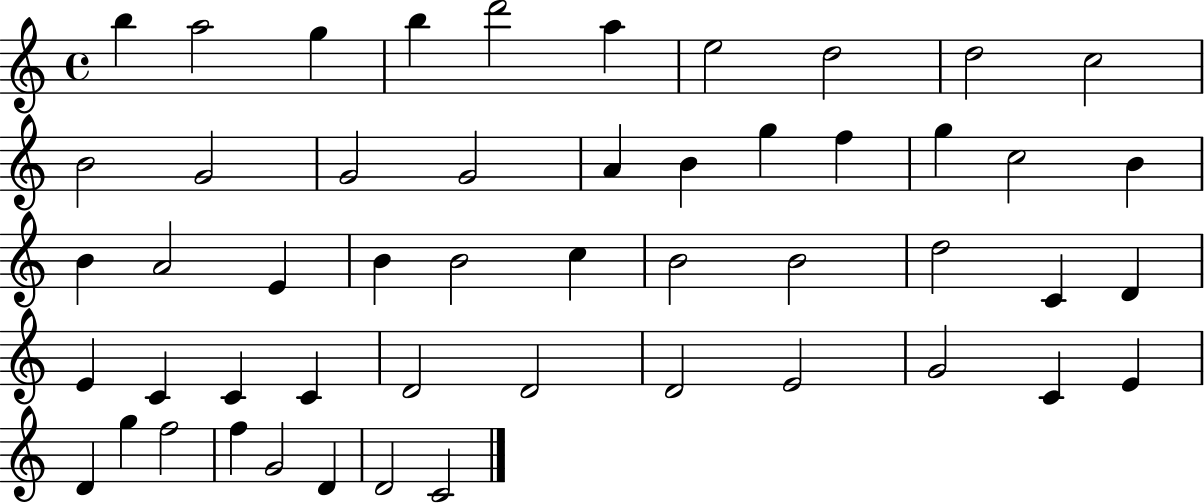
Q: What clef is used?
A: treble